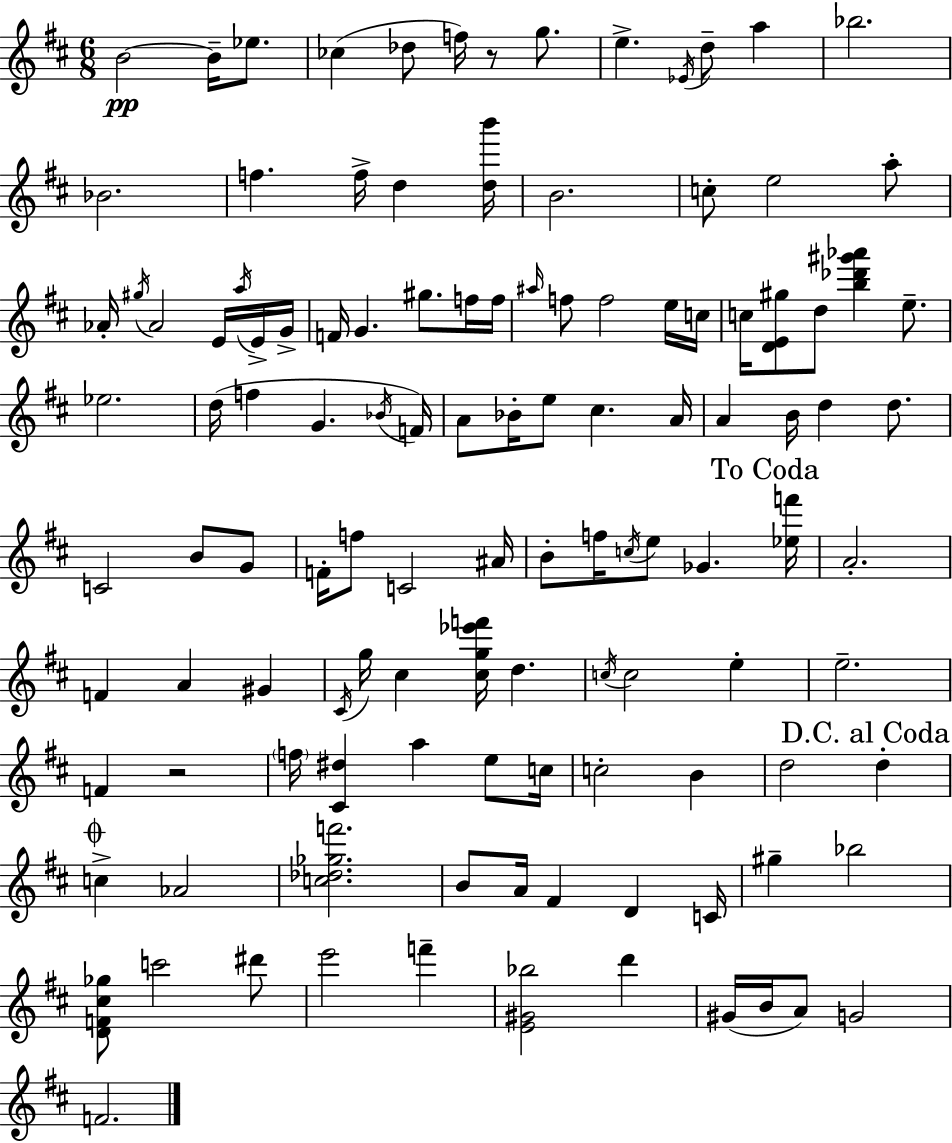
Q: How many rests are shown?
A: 2